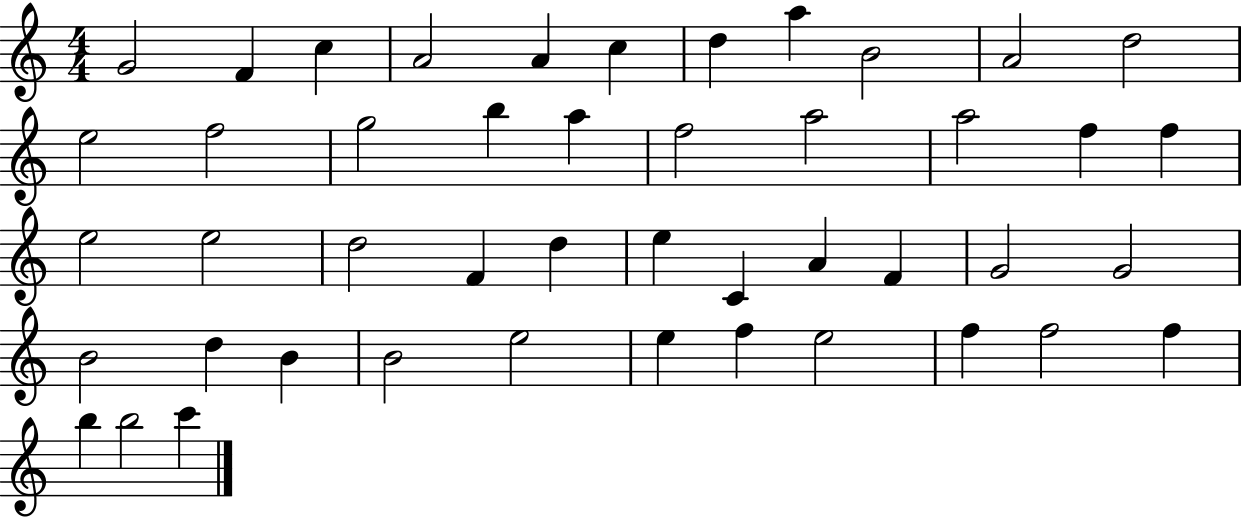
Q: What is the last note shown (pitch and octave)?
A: C6